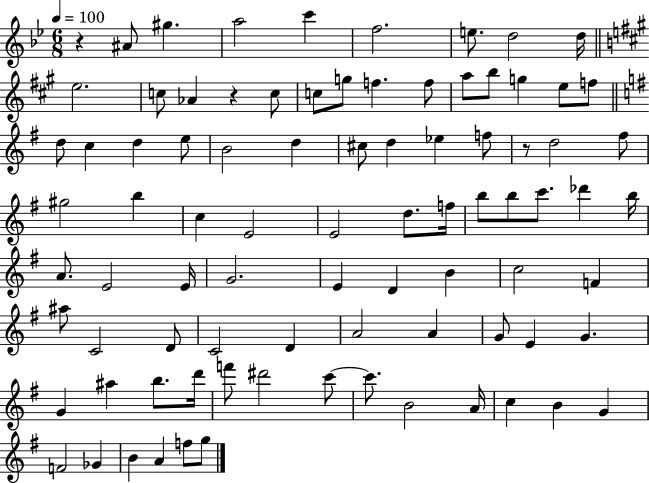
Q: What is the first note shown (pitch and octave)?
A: A#4